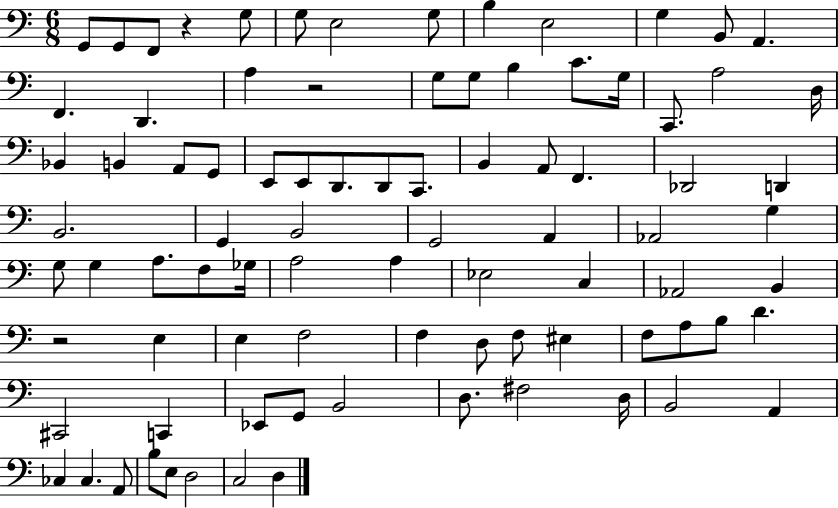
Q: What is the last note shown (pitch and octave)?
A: D3